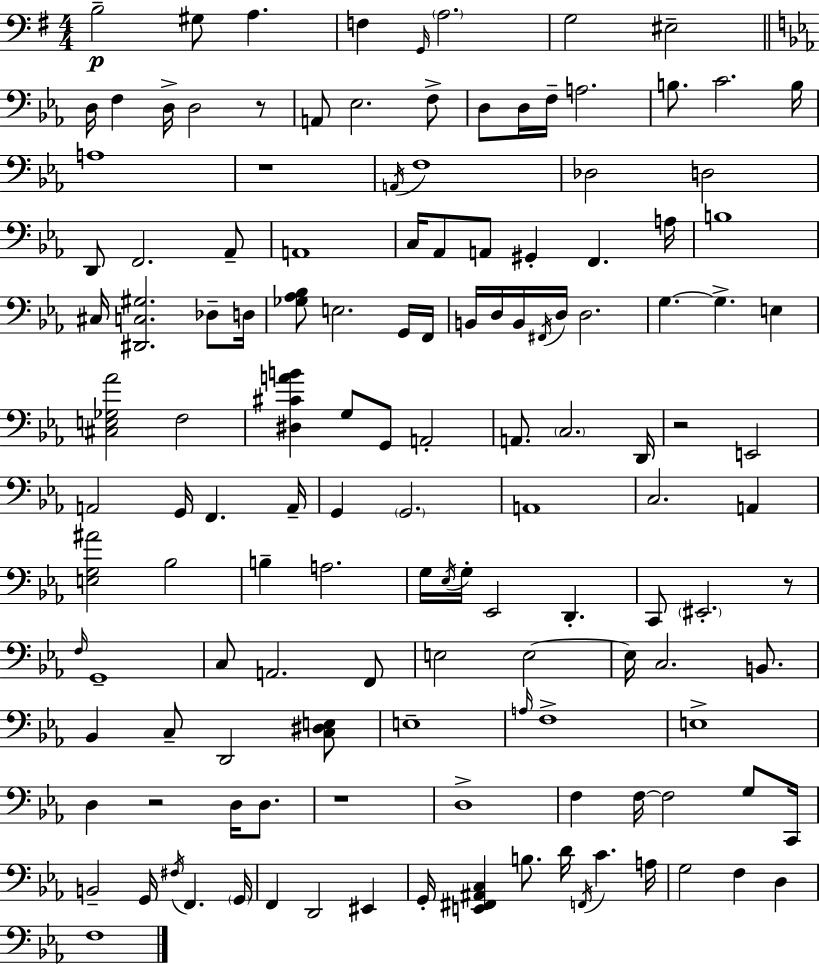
{
  \clef bass
  \numericTimeSignature
  \time 4/4
  \key e \minor
  b2--\p gis8 a4. | f4 \grace { g,16 } \parenthesize a2. | g2 eis2-- | \bar "||" \break \key ees \major d16 f4 d16-> d2 r8 | a,8 ees2. f8-> | d8 d16 f16-- a2. | b8. c'2. b16 | \break a1 | r1 | \acciaccatura { a,16 } f1 | des2 d2 | \break d,8 f,2. aes,8-- | a,1 | c16 aes,8 a,8 gis,4-. f,4. a16 | b1 | \break cis16 <dis, c gis>2. des8-- d16 | <ges aes bes>8 e2. g,16 f,16 | b,16 d16 b,16 \acciaccatura { fis,16 } d16 d2. | g4.~ g4.-> e4 | \break <cis e ges aes'>2 f2 | <dis cis' a' b'>4 g8 g,8 a,2-. | a,8. \parenthesize c2. d,16 | r2 e,2 | \break a,2 g,16 f,4. a,16-- | g,4 \parenthesize g,2. | a,1 | c2. a,4 | \break <e g ais'>2 bes2 | b4-- a2. | g16 \acciaccatura { ees16 } g16-. ees,2 d,4.-. | c,8 \parenthesize eis,2.-. r8 | \break \grace { f16 } g,1-- | c8 a,2. f,8 | e2 e2~ | e16 c2. b,8. | \break bes,4 c8-- d,2 <c dis e>8 | e1-- | \grace { a16 } f1-> | e1-> | \break d4 r2 d16 d8. | r1 | d1-> | f4 f16~ f2 g8 c,16 | \break b,2-- g,16 \acciaccatura { fis16 } f,4. \parenthesize g,16 | f,4 d,2 eis,4 | g,16-. <e, fis, ais, c>4 b8. d'16 \acciaccatura { f,16 } c'4. a16 | g2 f4 d4 | \break f1 | \bar "|."
}